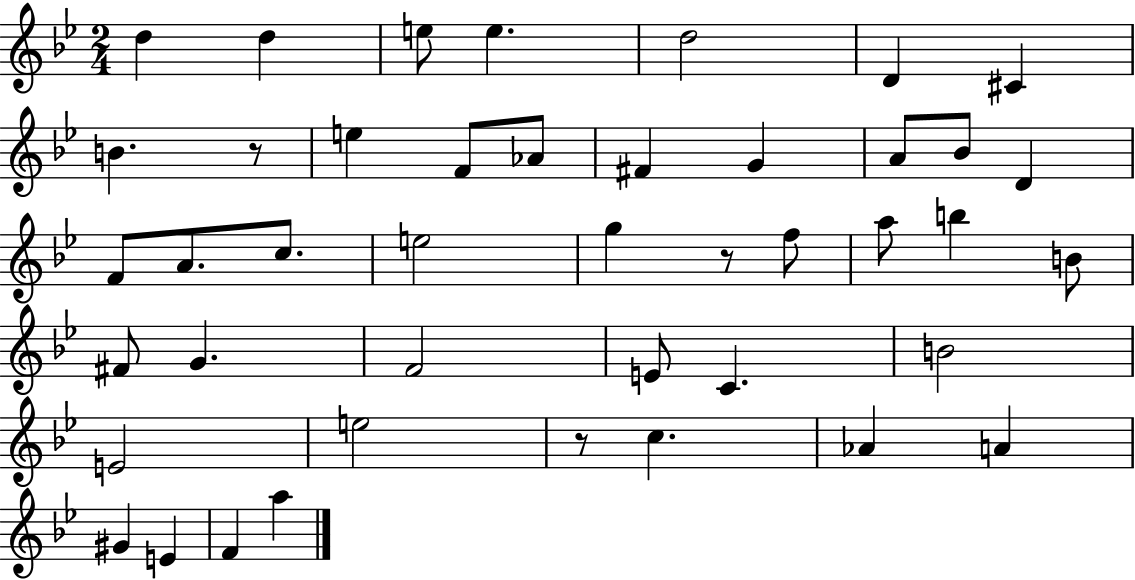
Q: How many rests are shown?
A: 3